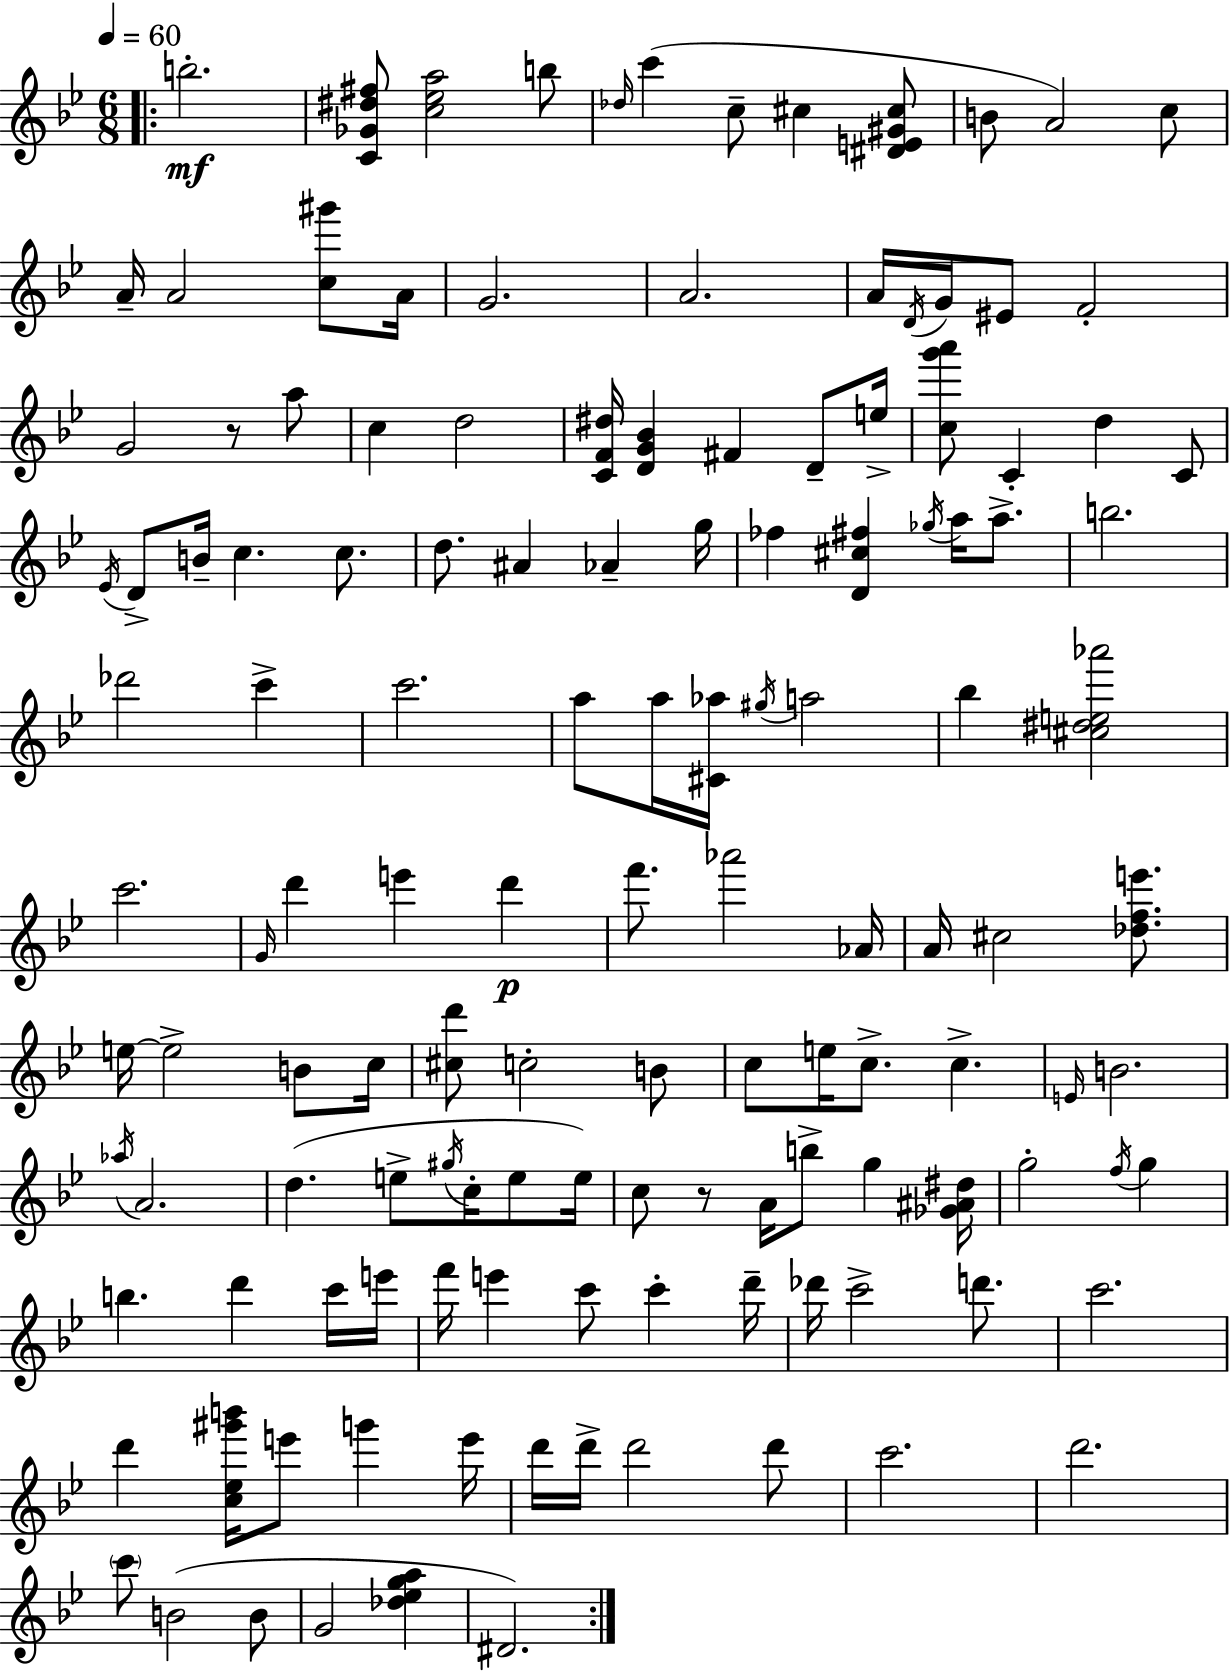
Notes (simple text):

B5/h. [C4,Gb4,D#5,F#5]/e [C5,Eb5,A5]/h B5/e {Db5/s} C6/q C5/e C#5/q [D#4,E4,G#4,C#5]/e B4/e A4/h C5/e A4/s A4/h [C5,G#6]/e A4/s G4/h. A4/h. A4/s {D4/s} G4/s E#4/e F4/h G4/h R/e A5/e C5/q D5/h [C4,F4,D#5]/s [D4,G4,Bb4]/q F#4/q D4/e E5/s [C5,G6,A6]/e C4/q D5/q C4/e {Eb4/s} D4/e B4/s C5/q. C5/e. D5/e. A#4/q Ab4/q G5/s Fb5/q [D4,C#5,F#5]/q {Gb5/s} A5/s A5/e. B5/h. Db6/h C6/q C6/h. A5/e A5/s [C#4,Ab5]/s {G#5/s} A5/h Bb5/q [C#5,D#5,E5,Ab6]/h C6/h. {G4/s} D6/q E6/q D6/q F6/e. Ab6/h Ab4/s A4/s C#5/h [Db5,F5,E6]/e. E5/s E5/h B4/e C5/s [C#5,D6]/e C5/h B4/e C5/e E5/s C5/e. C5/q. {E4/s} B4/h. {Ab5/s} A4/h. D5/q. E5/e {G#5/s} C5/s E5/e E5/s C5/e R/e A4/s B5/e G5/q [Gb4,A#4,D#5]/s G5/h {F5/s} G5/q B5/q. D6/q C6/s E6/s F6/s E6/q C6/e C6/q D6/s Db6/s C6/h D6/e. C6/h. D6/q [C5,Eb5,G#6,B6]/s E6/e G6/q E6/s D6/s D6/s D6/h D6/e C6/h. D6/h. C6/e B4/h B4/e G4/h [Db5,Eb5,G5,A5]/q D#4/h.